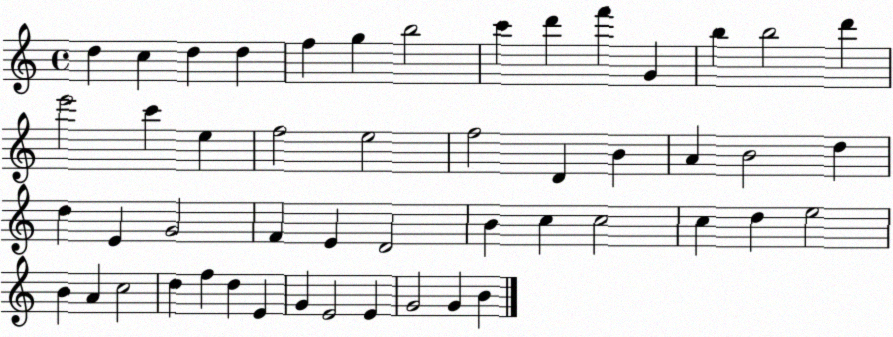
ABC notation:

X:1
T:
M:C
L:1/8
K:C
d2 c2 d2 d2 | f2 g2 b4 | c'2 d'2 f'2 G2 | b2 b4 d'2 |
e'4 c'2 e2 | f4 e4 | f4 D2 B2 | A2 B4 d2 |
d2 E2 G4 | F2 E2 D4 | B2 c2 c4 | c2 d2 e4 |
B2 A2 c4 | d2 f2 d2 E2 | G2 E4 E2 | G4 G2 B2 |]